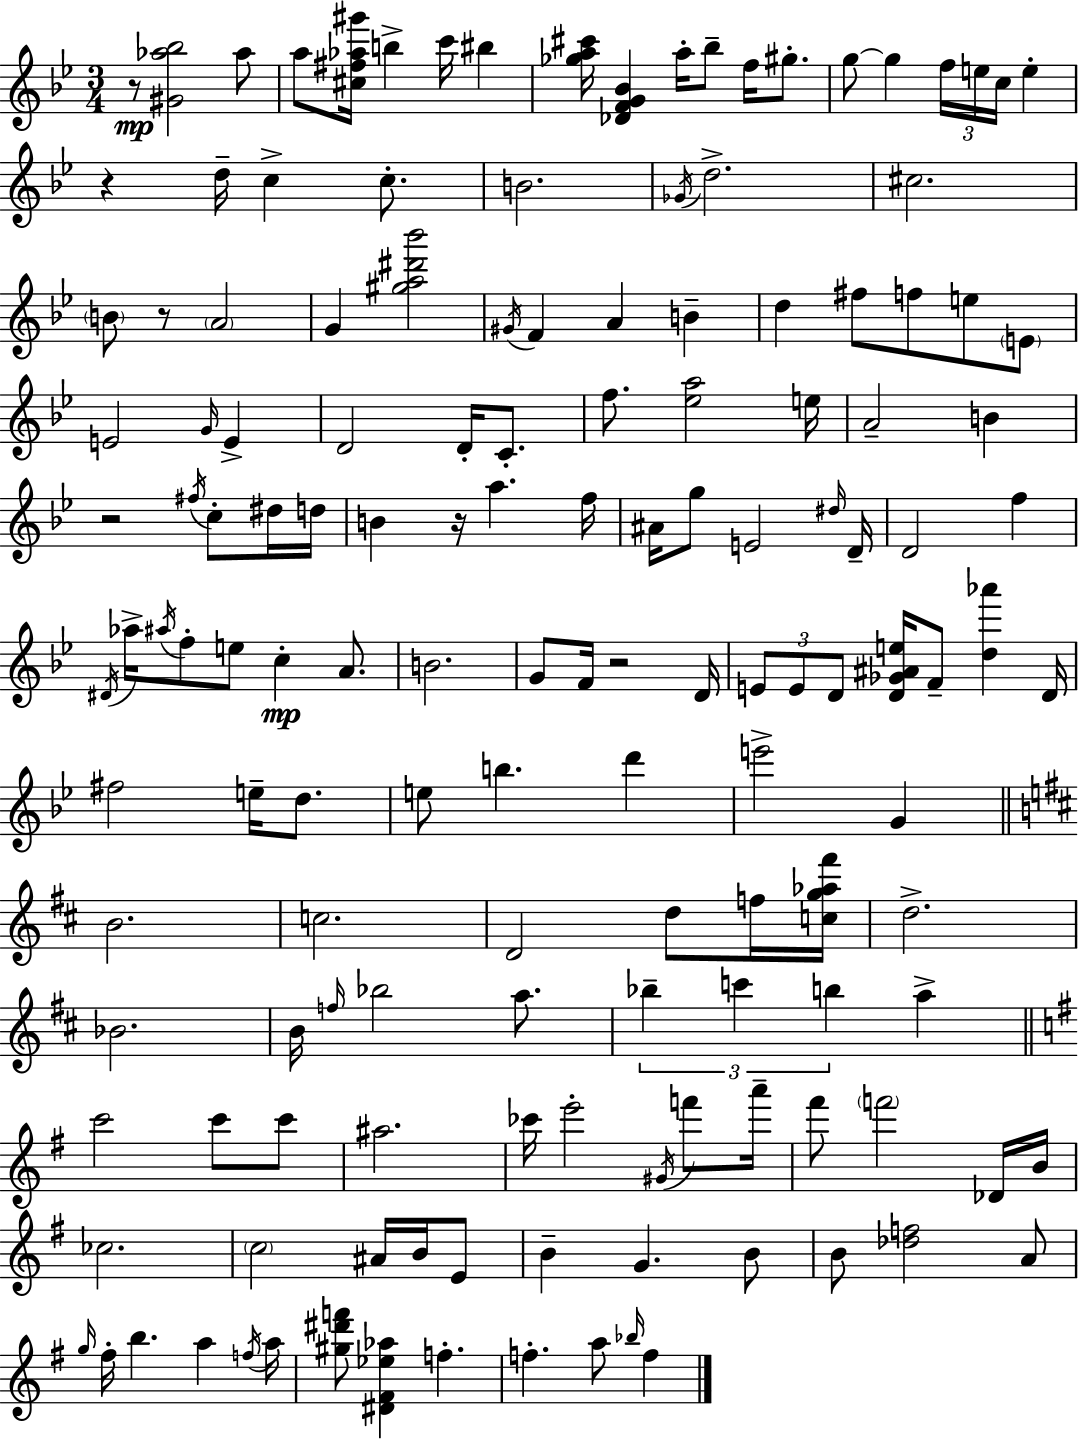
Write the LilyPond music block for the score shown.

{
  \clef treble
  \numericTimeSignature
  \time 3/4
  \key g \minor
  r8\mp <gis' aes'' bes''>2 aes''8 | a''8 <cis'' fis'' aes'' gis'''>16 b''4-> c'''16 bis''4 | <ges'' a'' cis'''>16 <des' f' g' bes'>4 a''16-. bes''8-- f''16 gis''8.-. | g''8~ g''4 \tuplet 3/2 { f''16 e''16 c''16 } e''4-. | \break r4 d''16-- c''4-> c''8.-. | b'2. | \acciaccatura { ges'16 } d''2.-> | cis''2. | \break \parenthesize b'8 r8 \parenthesize a'2 | g'4 <gis'' a'' dis''' bes'''>2 | \acciaccatura { gis'16 } f'4 a'4 b'4-- | d''4 fis''8 f''8 e''8 \parenthesize e'8 | \break e'2 \grace { g'16 } e'4-> | d'2 d'16-. c'8.-. | f''8. <ees'' a''>2 e''16 | a'2-- b'4 | \break r2 \acciaccatura { fis''16 } c''8-. dis''16 d''16 | b'4 r16 a''4. f''16 | ais'16 g''8 e'2 \grace { dis''16 } d'16-- | d'2 f''4 | \break \acciaccatura { dis'16 } aes''16-> \acciaccatura { ais''16 } f''8-. e''8 c''4-.\mp a'8. | b'2. | g'8 f'16 r2 d'16 | \tuplet 3/2 { e'8 e'8 d'8 } <d' ges' ais' e''>16 f'8-- <d'' aes'''>4 d'16 | \break fis''2 e''16-- d''8. | e''8 b''4. d'''4 | e'''2-> g'4 | \bar "||" \break \key d \major b'2. | c''2. | d'2 d''8 f''16 <c'' g'' aes'' fis'''>16 | d''2.-> | \break bes'2. | b'16 \grace { f''16 } bes''2 a''8. | \tuplet 3/2 { bes''4-- c'''4 b''4 } a''4-> | \bar "||" \break \key e \minor c'''2 c'''8 c'''8 | ais''2. | ces'''16 e'''2-. \acciaccatura { gis'16 } f'''8 a'''16-- | fis'''8 \parenthesize f'''2 des'16 b'16 | \break ces''2. | \parenthesize c''2 ais'16 b'16 e'8 | b'4-- g'4. b'8 | b'8 <des'' f''>2 a'8 | \break \grace { g''16 } fis''16-. b''4. a''4 \acciaccatura { f''16 } a''16 | <gis'' dis''' f'''>8 <dis' fis' ees'' aes''>4 f''4.-. | f''4.-. a''8 \grace { bes''16 } f''4 | \bar "|."
}